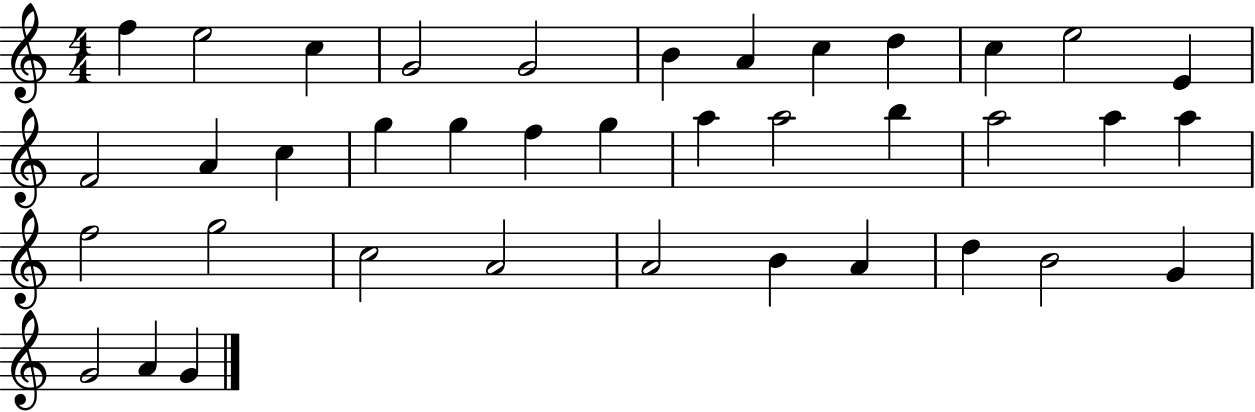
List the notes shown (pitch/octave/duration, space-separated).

F5/q E5/h C5/q G4/h G4/h B4/q A4/q C5/q D5/q C5/q E5/h E4/q F4/h A4/q C5/q G5/q G5/q F5/q G5/q A5/q A5/h B5/q A5/h A5/q A5/q F5/h G5/h C5/h A4/h A4/h B4/q A4/q D5/q B4/h G4/q G4/h A4/q G4/q